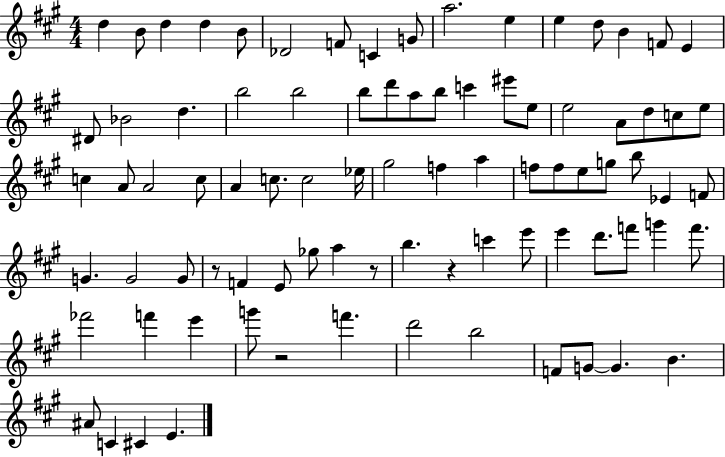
{
  \clef treble
  \numericTimeSignature
  \time 4/4
  \key a \major
  d''4 b'8 d''4 d''4 b'8 | des'2 f'8 c'4 g'8 | a''2. e''4 | e''4 d''8 b'4 f'8 e'4 | \break dis'8 bes'2 d''4. | b''2 b''2 | b''8 d'''8 a''8 b''8 c'''4 eis'''8 e''8 | e''2 a'8 d''8 c''8 e''8 | \break c''4 a'8 a'2 c''8 | a'4 c''8. c''2 ees''16 | gis''2 f''4 a''4 | f''8 f''8 e''8 g''8 b''8 ees'4 f'8 | \break g'4. g'2 g'8 | r8 f'4 e'8 ges''8 a''4 r8 | b''4. r4 c'''4 e'''8 | e'''4 d'''8. f'''8 g'''4 f'''8. | \break fes'''2 f'''4 e'''4 | g'''8 r2 f'''4. | d'''2 b''2 | f'8 g'8~ g'4. b'4. | \break ais'8 c'4 cis'4 e'4. | \bar "|."
}